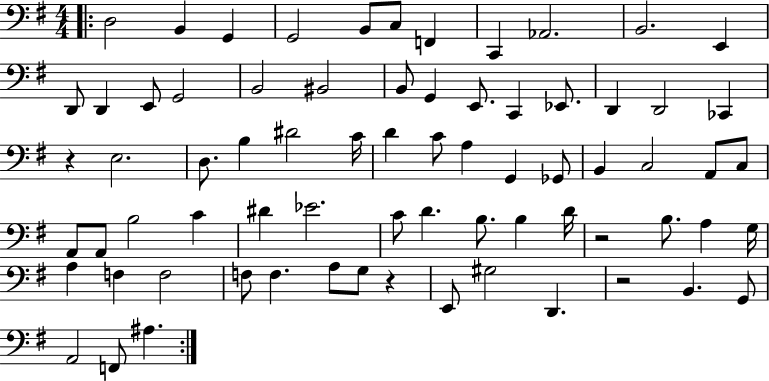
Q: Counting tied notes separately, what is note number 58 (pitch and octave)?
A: F3